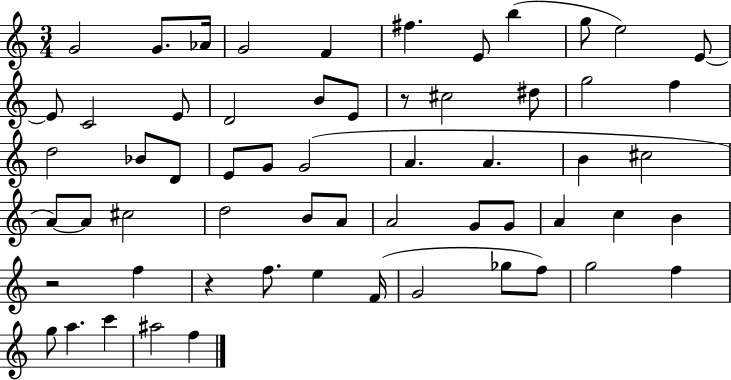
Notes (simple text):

G4/h G4/e. Ab4/s G4/h F4/q F#5/q. E4/e B5/q G5/e E5/h E4/e E4/e C4/h E4/e D4/h B4/e E4/e R/e C#5/h D#5/e G5/h F5/q D5/h Bb4/e D4/e E4/e G4/e G4/h A4/q. A4/q. B4/q C#5/h A4/e A4/e C#5/h D5/h B4/e A4/e A4/h G4/e G4/e A4/q C5/q B4/q R/h F5/q R/q F5/e. E5/q F4/s G4/h Gb5/e F5/e G5/h F5/q G5/e A5/q. C6/q A#5/h F5/q